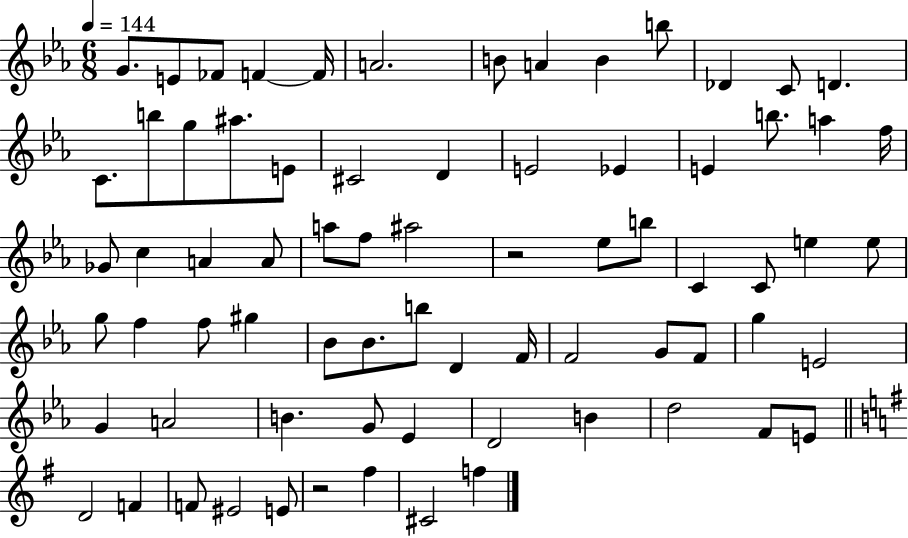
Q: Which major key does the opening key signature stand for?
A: Eb major